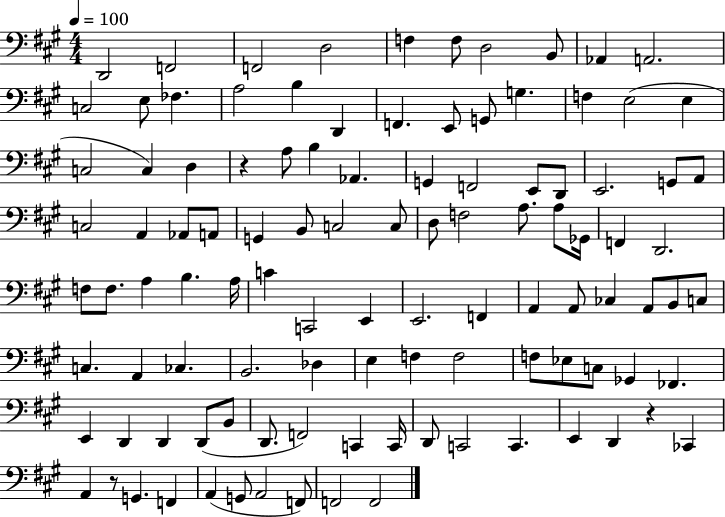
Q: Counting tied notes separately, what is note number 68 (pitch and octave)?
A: C3